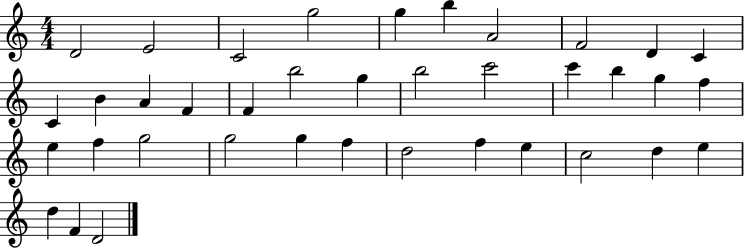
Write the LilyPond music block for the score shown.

{
  \clef treble
  \numericTimeSignature
  \time 4/4
  \key c \major
  d'2 e'2 | c'2 g''2 | g''4 b''4 a'2 | f'2 d'4 c'4 | \break c'4 b'4 a'4 f'4 | f'4 b''2 g''4 | b''2 c'''2 | c'''4 b''4 g''4 f''4 | \break e''4 f''4 g''2 | g''2 g''4 f''4 | d''2 f''4 e''4 | c''2 d''4 e''4 | \break d''4 f'4 d'2 | \bar "|."
}